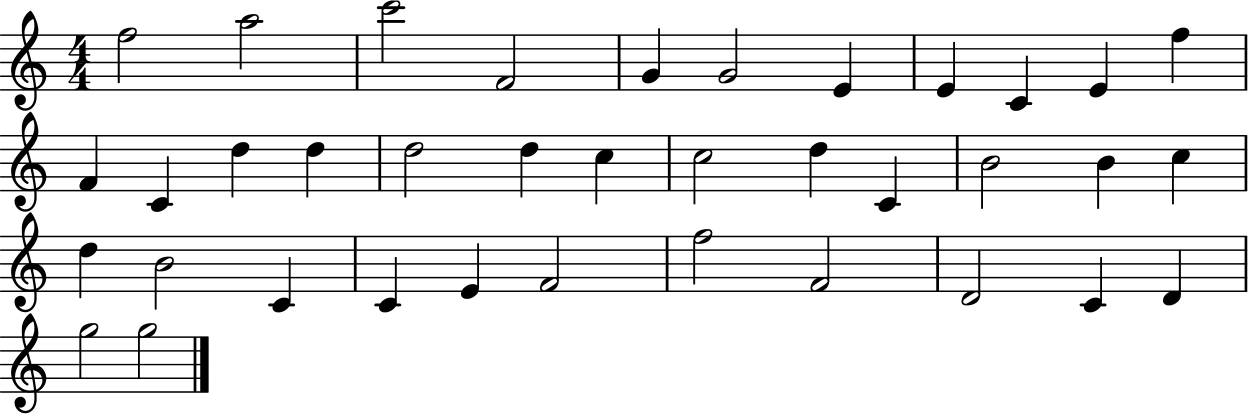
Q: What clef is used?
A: treble